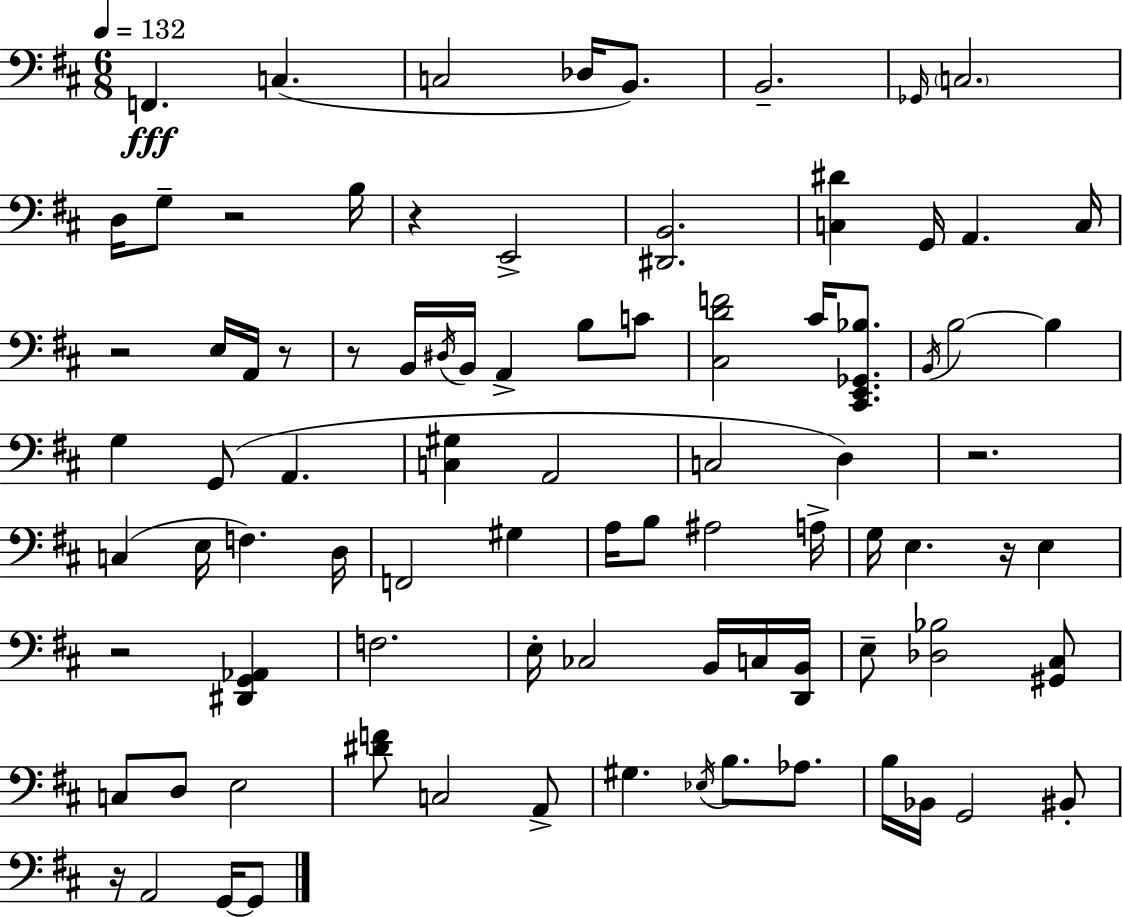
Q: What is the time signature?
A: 6/8